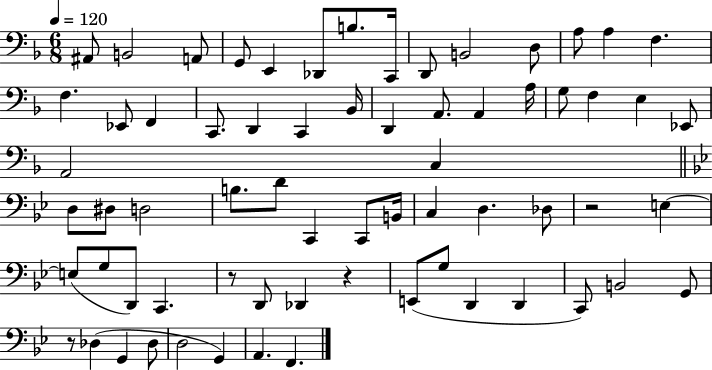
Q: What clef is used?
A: bass